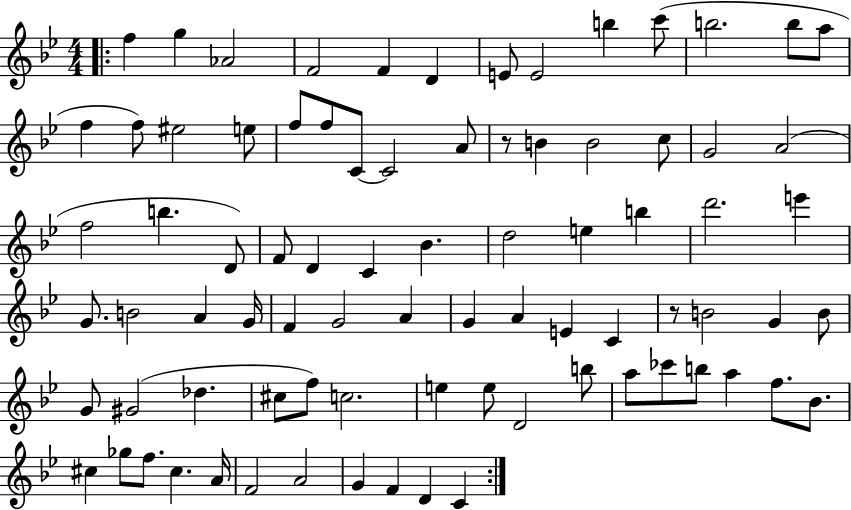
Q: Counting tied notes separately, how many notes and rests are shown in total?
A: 82